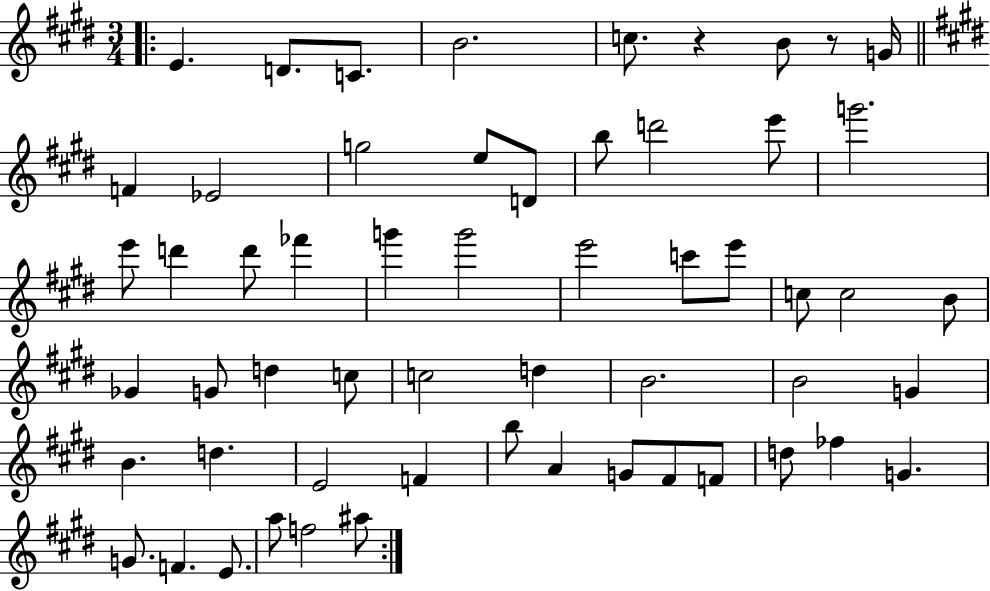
E4/q. D4/e. C4/e. B4/h. C5/e. R/q B4/e R/e G4/s F4/q Eb4/h G5/h E5/e D4/e B5/e D6/h E6/e G6/h. E6/e D6/q D6/e Fb6/q G6/q G6/h E6/h C6/e E6/e C5/e C5/h B4/e Gb4/q G4/e D5/q C5/e C5/h D5/q B4/h. B4/h G4/q B4/q. D5/q. E4/h F4/q B5/e A4/q G4/e F#4/e F4/e D5/e Fb5/q G4/q. G4/e. F4/q. E4/e. A5/e F5/h A#5/e